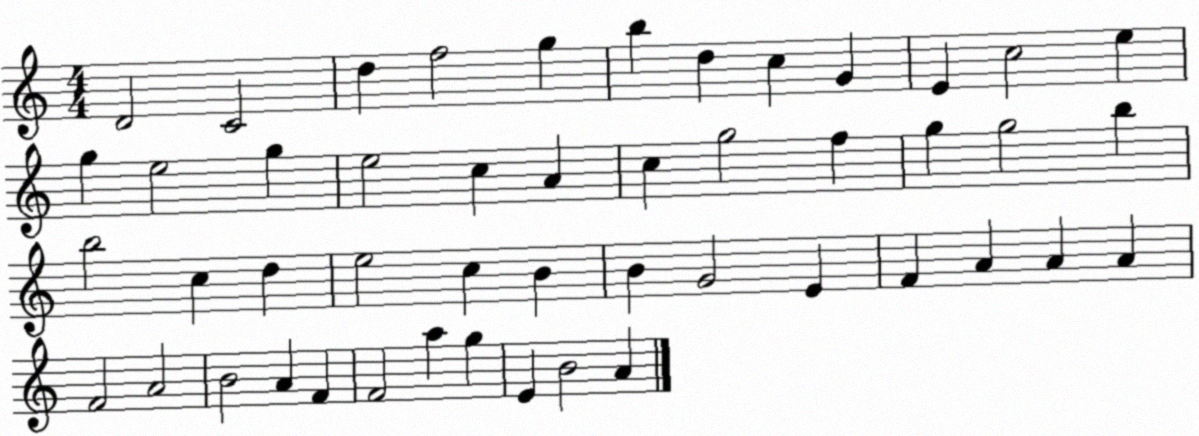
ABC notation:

X:1
T:
M:4/4
L:1/8
K:C
D4 C4 | d2 f4 g2 | b2 d2 c2 G2 | E2 c4 e2 |
g2 e4 g2 | e4 c2 A2 | c2 g4 f2 | g2 g4 b2 |
b4 c2 d2 | e4 c2 B2 | B2 G4 E2 | F2 A2 A2 A2 |
F4 A4 | B4 A2 F2 | F4 a2 g2 | E2 B4 A2 |]